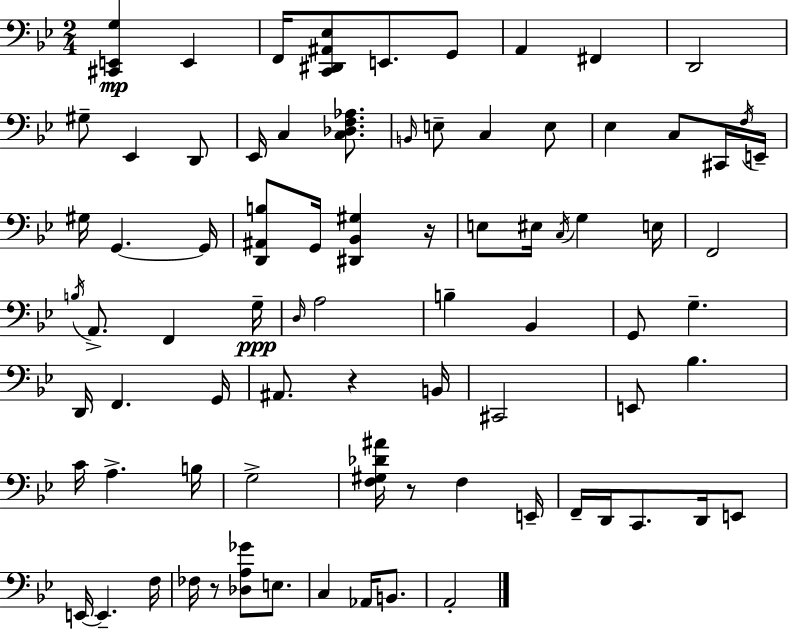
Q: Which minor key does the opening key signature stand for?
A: G minor